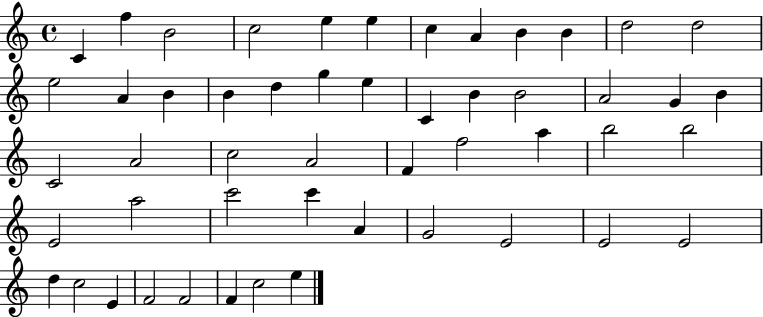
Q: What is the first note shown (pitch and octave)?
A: C4